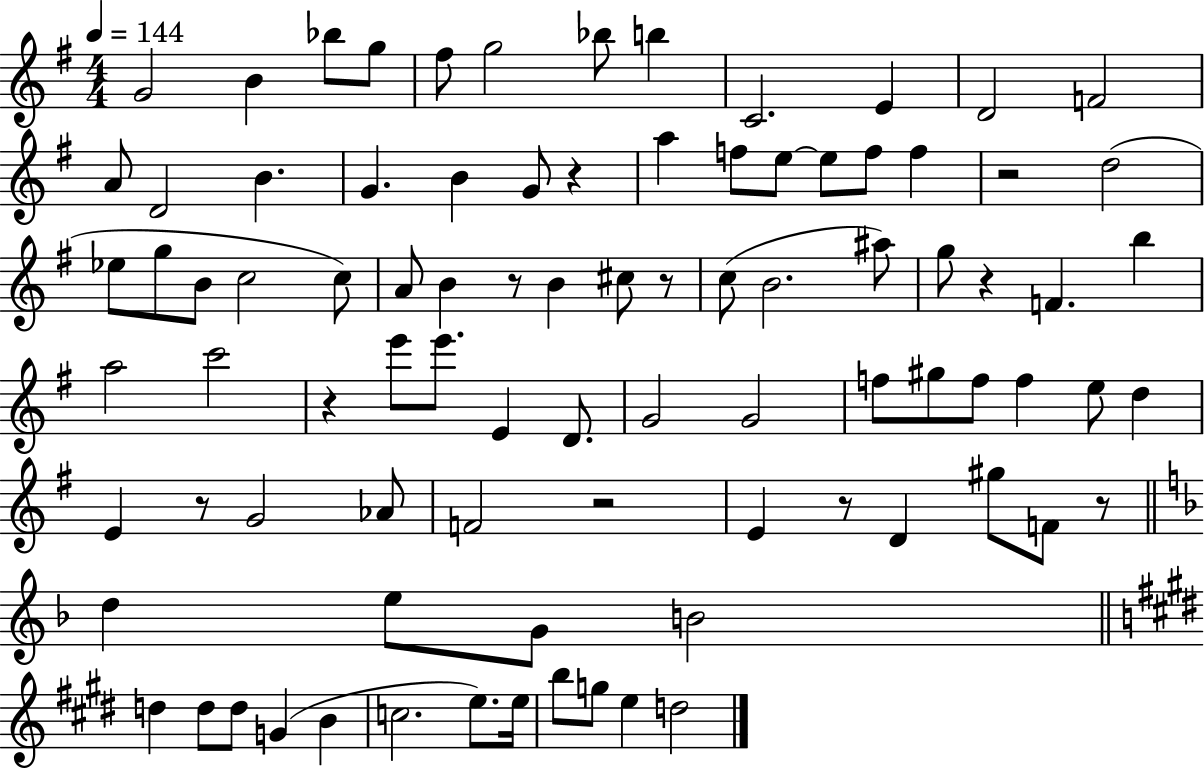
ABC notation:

X:1
T:
M:4/4
L:1/8
Q:1/4=144
K:G
G4 B2 _b g | f g4 _b =b2 | C6 E2 | D4 =F4 |
A D4 B3 | G3 B2 G z2 | a2 =f e- e =f =f2 | z4 (d4 |
_e g B c4 c) | A B2 z B2 ^c z | (c B6 ^a) | g z2 =F3 b2 |
a4 c'4 | z2 e' e'3/2 E2 D3/2 | G4 G4 | =f ^g =f =f2 e d2 |
E2 z G4 _A | =F4 z4 | E2 z D2 ^g =F z ||
K:F
d2 e G =B4 ||
K:E
=d2 =d =d (=G2 B2 | =c6 e3/2) e/2 | b =g e2 =d4 |]